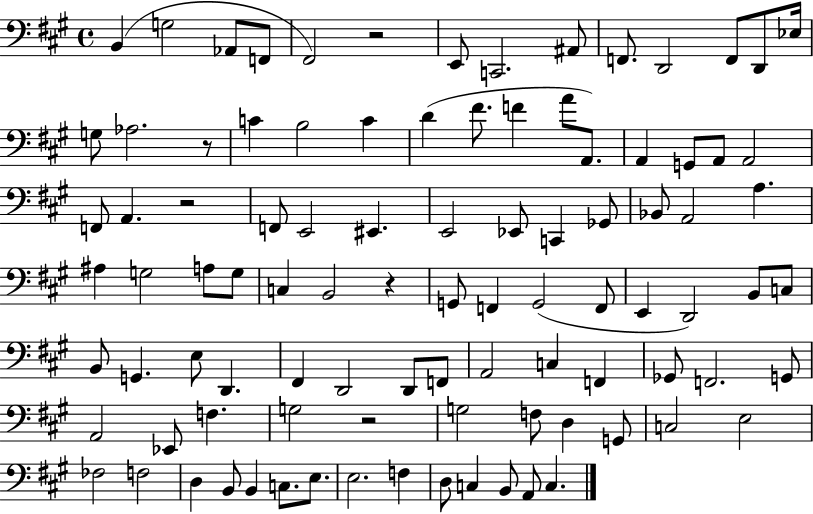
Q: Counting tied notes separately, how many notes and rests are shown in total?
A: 96